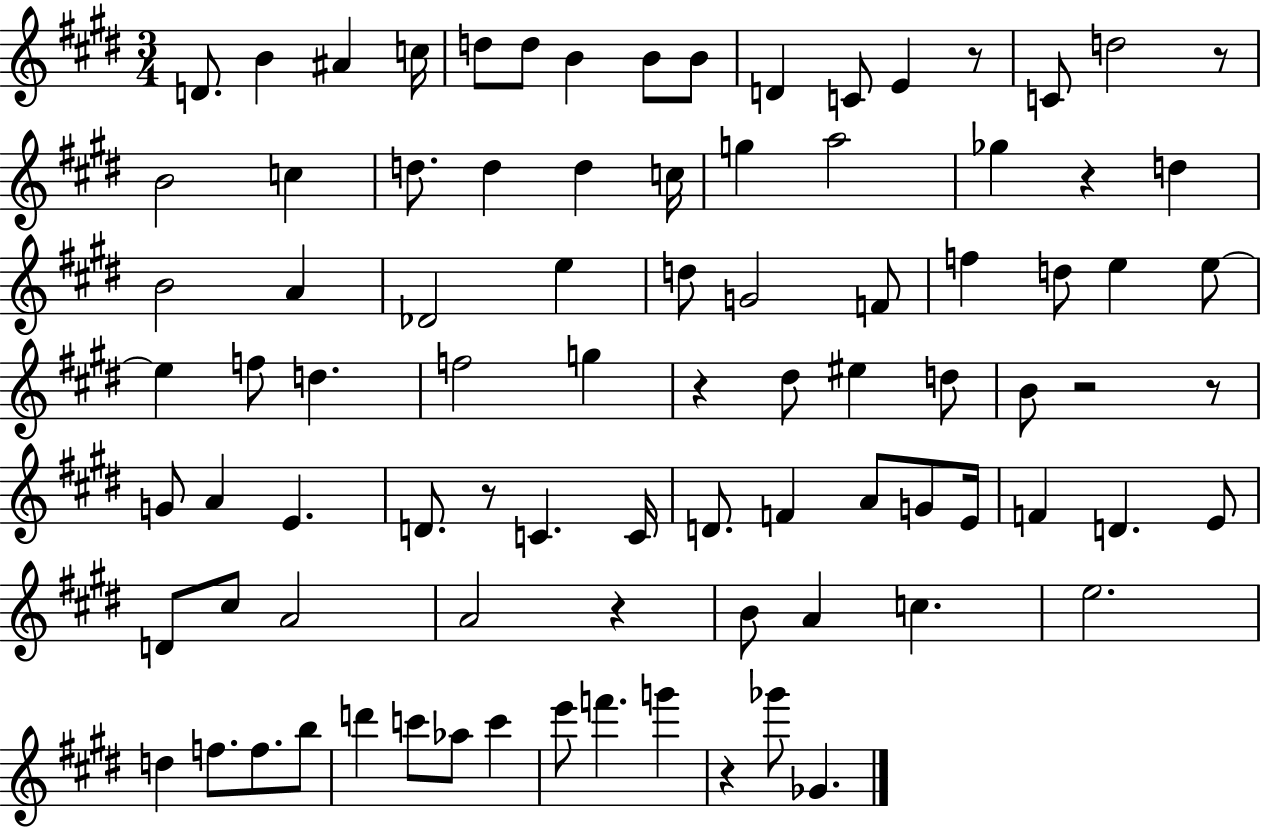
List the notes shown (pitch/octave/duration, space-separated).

D4/e. B4/q A#4/q C5/s D5/e D5/e B4/q B4/e B4/e D4/q C4/e E4/q R/e C4/e D5/h R/e B4/h C5/q D5/e. D5/q D5/q C5/s G5/q A5/h Gb5/q R/q D5/q B4/h A4/q Db4/h E5/q D5/e G4/h F4/e F5/q D5/e E5/q E5/e E5/q F5/e D5/q. F5/h G5/q R/q D#5/e E#5/q D5/e B4/e R/h R/e G4/e A4/q E4/q. D4/e. R/e C4/q. C4/s D4/e. F4/q A4/e G4/e E4/s F4/q D4/q. E4/e D4/e C#5/e A4/h A4/h R/q B4/e A4/q C5/q. E5/h. D5/q F5/e. F5/e. B5/e D6/q C6/e Ab5/e C6/q E6/e F6/q. G6/q R/q Gb6/e Gb4/q.